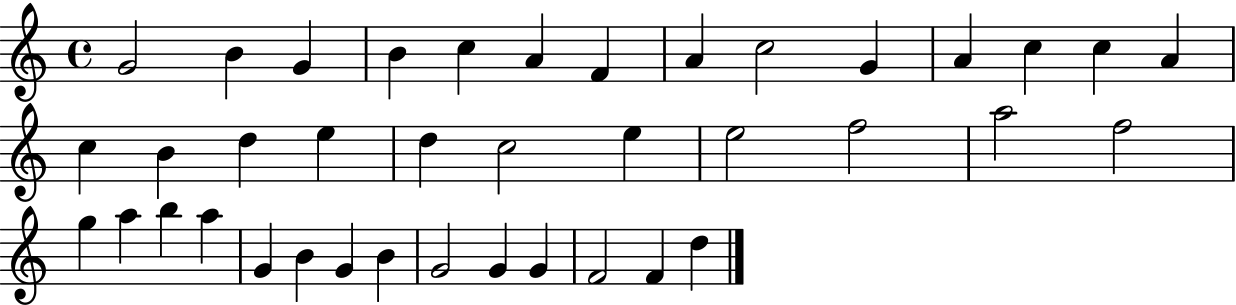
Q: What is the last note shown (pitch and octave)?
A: D5